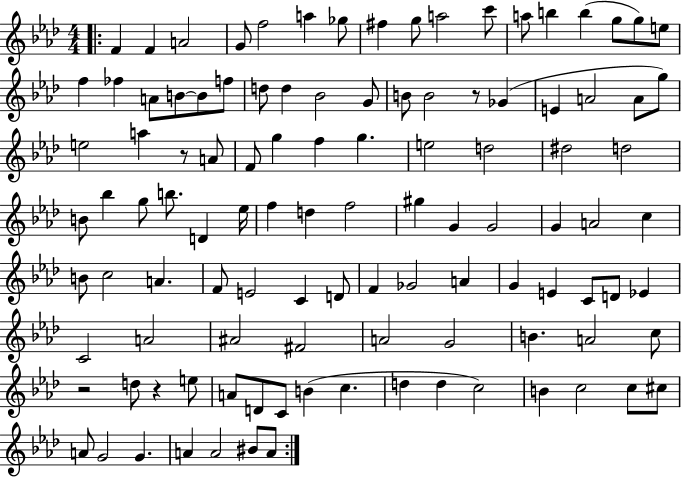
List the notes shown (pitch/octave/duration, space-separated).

F4/q F4/q A4/h G4/e F5/h A5/q Gb5/e F#5/q G5/e A5/h C6/e A5/e B5/q B5/q G5/e G5/e E5/e F5/q Fb5/q A4/e B4/e B4/e F5/e D5/e D5/q Bb4/h G4/e B4/e B4/h R/e Gb4/q E4/q A4/h A4/e G5/e E5/h A5/q R/e A4/e F4/e G5/q F5/q G5/q. E5/h D5/h D#5/h D5/h B4/e Bb5/q G5/e B5/e. D4/q Eb5/s F5/q D5/q F5/h G#5/q G4/q G4/h G4/q A4/h C5/q B4/e C5/h A4/q. F4/e E4/h C4/q D4/e F4/q Gb4/h A4/q G4/q E4/q C4/e D4/e Eb4/q C4/h A4/h A#4/h F#4/h A4/h G4/h B4/q. A4/h C5/e R/h D5/e R/q E5/e A4/e D4/e C4/e B4/q C5/q. D5/q D5/q C5/h B4/q C5/h C5/e C#5/e A4/e G4/h G4/q. A4/q A4/h B#4/e A4/e